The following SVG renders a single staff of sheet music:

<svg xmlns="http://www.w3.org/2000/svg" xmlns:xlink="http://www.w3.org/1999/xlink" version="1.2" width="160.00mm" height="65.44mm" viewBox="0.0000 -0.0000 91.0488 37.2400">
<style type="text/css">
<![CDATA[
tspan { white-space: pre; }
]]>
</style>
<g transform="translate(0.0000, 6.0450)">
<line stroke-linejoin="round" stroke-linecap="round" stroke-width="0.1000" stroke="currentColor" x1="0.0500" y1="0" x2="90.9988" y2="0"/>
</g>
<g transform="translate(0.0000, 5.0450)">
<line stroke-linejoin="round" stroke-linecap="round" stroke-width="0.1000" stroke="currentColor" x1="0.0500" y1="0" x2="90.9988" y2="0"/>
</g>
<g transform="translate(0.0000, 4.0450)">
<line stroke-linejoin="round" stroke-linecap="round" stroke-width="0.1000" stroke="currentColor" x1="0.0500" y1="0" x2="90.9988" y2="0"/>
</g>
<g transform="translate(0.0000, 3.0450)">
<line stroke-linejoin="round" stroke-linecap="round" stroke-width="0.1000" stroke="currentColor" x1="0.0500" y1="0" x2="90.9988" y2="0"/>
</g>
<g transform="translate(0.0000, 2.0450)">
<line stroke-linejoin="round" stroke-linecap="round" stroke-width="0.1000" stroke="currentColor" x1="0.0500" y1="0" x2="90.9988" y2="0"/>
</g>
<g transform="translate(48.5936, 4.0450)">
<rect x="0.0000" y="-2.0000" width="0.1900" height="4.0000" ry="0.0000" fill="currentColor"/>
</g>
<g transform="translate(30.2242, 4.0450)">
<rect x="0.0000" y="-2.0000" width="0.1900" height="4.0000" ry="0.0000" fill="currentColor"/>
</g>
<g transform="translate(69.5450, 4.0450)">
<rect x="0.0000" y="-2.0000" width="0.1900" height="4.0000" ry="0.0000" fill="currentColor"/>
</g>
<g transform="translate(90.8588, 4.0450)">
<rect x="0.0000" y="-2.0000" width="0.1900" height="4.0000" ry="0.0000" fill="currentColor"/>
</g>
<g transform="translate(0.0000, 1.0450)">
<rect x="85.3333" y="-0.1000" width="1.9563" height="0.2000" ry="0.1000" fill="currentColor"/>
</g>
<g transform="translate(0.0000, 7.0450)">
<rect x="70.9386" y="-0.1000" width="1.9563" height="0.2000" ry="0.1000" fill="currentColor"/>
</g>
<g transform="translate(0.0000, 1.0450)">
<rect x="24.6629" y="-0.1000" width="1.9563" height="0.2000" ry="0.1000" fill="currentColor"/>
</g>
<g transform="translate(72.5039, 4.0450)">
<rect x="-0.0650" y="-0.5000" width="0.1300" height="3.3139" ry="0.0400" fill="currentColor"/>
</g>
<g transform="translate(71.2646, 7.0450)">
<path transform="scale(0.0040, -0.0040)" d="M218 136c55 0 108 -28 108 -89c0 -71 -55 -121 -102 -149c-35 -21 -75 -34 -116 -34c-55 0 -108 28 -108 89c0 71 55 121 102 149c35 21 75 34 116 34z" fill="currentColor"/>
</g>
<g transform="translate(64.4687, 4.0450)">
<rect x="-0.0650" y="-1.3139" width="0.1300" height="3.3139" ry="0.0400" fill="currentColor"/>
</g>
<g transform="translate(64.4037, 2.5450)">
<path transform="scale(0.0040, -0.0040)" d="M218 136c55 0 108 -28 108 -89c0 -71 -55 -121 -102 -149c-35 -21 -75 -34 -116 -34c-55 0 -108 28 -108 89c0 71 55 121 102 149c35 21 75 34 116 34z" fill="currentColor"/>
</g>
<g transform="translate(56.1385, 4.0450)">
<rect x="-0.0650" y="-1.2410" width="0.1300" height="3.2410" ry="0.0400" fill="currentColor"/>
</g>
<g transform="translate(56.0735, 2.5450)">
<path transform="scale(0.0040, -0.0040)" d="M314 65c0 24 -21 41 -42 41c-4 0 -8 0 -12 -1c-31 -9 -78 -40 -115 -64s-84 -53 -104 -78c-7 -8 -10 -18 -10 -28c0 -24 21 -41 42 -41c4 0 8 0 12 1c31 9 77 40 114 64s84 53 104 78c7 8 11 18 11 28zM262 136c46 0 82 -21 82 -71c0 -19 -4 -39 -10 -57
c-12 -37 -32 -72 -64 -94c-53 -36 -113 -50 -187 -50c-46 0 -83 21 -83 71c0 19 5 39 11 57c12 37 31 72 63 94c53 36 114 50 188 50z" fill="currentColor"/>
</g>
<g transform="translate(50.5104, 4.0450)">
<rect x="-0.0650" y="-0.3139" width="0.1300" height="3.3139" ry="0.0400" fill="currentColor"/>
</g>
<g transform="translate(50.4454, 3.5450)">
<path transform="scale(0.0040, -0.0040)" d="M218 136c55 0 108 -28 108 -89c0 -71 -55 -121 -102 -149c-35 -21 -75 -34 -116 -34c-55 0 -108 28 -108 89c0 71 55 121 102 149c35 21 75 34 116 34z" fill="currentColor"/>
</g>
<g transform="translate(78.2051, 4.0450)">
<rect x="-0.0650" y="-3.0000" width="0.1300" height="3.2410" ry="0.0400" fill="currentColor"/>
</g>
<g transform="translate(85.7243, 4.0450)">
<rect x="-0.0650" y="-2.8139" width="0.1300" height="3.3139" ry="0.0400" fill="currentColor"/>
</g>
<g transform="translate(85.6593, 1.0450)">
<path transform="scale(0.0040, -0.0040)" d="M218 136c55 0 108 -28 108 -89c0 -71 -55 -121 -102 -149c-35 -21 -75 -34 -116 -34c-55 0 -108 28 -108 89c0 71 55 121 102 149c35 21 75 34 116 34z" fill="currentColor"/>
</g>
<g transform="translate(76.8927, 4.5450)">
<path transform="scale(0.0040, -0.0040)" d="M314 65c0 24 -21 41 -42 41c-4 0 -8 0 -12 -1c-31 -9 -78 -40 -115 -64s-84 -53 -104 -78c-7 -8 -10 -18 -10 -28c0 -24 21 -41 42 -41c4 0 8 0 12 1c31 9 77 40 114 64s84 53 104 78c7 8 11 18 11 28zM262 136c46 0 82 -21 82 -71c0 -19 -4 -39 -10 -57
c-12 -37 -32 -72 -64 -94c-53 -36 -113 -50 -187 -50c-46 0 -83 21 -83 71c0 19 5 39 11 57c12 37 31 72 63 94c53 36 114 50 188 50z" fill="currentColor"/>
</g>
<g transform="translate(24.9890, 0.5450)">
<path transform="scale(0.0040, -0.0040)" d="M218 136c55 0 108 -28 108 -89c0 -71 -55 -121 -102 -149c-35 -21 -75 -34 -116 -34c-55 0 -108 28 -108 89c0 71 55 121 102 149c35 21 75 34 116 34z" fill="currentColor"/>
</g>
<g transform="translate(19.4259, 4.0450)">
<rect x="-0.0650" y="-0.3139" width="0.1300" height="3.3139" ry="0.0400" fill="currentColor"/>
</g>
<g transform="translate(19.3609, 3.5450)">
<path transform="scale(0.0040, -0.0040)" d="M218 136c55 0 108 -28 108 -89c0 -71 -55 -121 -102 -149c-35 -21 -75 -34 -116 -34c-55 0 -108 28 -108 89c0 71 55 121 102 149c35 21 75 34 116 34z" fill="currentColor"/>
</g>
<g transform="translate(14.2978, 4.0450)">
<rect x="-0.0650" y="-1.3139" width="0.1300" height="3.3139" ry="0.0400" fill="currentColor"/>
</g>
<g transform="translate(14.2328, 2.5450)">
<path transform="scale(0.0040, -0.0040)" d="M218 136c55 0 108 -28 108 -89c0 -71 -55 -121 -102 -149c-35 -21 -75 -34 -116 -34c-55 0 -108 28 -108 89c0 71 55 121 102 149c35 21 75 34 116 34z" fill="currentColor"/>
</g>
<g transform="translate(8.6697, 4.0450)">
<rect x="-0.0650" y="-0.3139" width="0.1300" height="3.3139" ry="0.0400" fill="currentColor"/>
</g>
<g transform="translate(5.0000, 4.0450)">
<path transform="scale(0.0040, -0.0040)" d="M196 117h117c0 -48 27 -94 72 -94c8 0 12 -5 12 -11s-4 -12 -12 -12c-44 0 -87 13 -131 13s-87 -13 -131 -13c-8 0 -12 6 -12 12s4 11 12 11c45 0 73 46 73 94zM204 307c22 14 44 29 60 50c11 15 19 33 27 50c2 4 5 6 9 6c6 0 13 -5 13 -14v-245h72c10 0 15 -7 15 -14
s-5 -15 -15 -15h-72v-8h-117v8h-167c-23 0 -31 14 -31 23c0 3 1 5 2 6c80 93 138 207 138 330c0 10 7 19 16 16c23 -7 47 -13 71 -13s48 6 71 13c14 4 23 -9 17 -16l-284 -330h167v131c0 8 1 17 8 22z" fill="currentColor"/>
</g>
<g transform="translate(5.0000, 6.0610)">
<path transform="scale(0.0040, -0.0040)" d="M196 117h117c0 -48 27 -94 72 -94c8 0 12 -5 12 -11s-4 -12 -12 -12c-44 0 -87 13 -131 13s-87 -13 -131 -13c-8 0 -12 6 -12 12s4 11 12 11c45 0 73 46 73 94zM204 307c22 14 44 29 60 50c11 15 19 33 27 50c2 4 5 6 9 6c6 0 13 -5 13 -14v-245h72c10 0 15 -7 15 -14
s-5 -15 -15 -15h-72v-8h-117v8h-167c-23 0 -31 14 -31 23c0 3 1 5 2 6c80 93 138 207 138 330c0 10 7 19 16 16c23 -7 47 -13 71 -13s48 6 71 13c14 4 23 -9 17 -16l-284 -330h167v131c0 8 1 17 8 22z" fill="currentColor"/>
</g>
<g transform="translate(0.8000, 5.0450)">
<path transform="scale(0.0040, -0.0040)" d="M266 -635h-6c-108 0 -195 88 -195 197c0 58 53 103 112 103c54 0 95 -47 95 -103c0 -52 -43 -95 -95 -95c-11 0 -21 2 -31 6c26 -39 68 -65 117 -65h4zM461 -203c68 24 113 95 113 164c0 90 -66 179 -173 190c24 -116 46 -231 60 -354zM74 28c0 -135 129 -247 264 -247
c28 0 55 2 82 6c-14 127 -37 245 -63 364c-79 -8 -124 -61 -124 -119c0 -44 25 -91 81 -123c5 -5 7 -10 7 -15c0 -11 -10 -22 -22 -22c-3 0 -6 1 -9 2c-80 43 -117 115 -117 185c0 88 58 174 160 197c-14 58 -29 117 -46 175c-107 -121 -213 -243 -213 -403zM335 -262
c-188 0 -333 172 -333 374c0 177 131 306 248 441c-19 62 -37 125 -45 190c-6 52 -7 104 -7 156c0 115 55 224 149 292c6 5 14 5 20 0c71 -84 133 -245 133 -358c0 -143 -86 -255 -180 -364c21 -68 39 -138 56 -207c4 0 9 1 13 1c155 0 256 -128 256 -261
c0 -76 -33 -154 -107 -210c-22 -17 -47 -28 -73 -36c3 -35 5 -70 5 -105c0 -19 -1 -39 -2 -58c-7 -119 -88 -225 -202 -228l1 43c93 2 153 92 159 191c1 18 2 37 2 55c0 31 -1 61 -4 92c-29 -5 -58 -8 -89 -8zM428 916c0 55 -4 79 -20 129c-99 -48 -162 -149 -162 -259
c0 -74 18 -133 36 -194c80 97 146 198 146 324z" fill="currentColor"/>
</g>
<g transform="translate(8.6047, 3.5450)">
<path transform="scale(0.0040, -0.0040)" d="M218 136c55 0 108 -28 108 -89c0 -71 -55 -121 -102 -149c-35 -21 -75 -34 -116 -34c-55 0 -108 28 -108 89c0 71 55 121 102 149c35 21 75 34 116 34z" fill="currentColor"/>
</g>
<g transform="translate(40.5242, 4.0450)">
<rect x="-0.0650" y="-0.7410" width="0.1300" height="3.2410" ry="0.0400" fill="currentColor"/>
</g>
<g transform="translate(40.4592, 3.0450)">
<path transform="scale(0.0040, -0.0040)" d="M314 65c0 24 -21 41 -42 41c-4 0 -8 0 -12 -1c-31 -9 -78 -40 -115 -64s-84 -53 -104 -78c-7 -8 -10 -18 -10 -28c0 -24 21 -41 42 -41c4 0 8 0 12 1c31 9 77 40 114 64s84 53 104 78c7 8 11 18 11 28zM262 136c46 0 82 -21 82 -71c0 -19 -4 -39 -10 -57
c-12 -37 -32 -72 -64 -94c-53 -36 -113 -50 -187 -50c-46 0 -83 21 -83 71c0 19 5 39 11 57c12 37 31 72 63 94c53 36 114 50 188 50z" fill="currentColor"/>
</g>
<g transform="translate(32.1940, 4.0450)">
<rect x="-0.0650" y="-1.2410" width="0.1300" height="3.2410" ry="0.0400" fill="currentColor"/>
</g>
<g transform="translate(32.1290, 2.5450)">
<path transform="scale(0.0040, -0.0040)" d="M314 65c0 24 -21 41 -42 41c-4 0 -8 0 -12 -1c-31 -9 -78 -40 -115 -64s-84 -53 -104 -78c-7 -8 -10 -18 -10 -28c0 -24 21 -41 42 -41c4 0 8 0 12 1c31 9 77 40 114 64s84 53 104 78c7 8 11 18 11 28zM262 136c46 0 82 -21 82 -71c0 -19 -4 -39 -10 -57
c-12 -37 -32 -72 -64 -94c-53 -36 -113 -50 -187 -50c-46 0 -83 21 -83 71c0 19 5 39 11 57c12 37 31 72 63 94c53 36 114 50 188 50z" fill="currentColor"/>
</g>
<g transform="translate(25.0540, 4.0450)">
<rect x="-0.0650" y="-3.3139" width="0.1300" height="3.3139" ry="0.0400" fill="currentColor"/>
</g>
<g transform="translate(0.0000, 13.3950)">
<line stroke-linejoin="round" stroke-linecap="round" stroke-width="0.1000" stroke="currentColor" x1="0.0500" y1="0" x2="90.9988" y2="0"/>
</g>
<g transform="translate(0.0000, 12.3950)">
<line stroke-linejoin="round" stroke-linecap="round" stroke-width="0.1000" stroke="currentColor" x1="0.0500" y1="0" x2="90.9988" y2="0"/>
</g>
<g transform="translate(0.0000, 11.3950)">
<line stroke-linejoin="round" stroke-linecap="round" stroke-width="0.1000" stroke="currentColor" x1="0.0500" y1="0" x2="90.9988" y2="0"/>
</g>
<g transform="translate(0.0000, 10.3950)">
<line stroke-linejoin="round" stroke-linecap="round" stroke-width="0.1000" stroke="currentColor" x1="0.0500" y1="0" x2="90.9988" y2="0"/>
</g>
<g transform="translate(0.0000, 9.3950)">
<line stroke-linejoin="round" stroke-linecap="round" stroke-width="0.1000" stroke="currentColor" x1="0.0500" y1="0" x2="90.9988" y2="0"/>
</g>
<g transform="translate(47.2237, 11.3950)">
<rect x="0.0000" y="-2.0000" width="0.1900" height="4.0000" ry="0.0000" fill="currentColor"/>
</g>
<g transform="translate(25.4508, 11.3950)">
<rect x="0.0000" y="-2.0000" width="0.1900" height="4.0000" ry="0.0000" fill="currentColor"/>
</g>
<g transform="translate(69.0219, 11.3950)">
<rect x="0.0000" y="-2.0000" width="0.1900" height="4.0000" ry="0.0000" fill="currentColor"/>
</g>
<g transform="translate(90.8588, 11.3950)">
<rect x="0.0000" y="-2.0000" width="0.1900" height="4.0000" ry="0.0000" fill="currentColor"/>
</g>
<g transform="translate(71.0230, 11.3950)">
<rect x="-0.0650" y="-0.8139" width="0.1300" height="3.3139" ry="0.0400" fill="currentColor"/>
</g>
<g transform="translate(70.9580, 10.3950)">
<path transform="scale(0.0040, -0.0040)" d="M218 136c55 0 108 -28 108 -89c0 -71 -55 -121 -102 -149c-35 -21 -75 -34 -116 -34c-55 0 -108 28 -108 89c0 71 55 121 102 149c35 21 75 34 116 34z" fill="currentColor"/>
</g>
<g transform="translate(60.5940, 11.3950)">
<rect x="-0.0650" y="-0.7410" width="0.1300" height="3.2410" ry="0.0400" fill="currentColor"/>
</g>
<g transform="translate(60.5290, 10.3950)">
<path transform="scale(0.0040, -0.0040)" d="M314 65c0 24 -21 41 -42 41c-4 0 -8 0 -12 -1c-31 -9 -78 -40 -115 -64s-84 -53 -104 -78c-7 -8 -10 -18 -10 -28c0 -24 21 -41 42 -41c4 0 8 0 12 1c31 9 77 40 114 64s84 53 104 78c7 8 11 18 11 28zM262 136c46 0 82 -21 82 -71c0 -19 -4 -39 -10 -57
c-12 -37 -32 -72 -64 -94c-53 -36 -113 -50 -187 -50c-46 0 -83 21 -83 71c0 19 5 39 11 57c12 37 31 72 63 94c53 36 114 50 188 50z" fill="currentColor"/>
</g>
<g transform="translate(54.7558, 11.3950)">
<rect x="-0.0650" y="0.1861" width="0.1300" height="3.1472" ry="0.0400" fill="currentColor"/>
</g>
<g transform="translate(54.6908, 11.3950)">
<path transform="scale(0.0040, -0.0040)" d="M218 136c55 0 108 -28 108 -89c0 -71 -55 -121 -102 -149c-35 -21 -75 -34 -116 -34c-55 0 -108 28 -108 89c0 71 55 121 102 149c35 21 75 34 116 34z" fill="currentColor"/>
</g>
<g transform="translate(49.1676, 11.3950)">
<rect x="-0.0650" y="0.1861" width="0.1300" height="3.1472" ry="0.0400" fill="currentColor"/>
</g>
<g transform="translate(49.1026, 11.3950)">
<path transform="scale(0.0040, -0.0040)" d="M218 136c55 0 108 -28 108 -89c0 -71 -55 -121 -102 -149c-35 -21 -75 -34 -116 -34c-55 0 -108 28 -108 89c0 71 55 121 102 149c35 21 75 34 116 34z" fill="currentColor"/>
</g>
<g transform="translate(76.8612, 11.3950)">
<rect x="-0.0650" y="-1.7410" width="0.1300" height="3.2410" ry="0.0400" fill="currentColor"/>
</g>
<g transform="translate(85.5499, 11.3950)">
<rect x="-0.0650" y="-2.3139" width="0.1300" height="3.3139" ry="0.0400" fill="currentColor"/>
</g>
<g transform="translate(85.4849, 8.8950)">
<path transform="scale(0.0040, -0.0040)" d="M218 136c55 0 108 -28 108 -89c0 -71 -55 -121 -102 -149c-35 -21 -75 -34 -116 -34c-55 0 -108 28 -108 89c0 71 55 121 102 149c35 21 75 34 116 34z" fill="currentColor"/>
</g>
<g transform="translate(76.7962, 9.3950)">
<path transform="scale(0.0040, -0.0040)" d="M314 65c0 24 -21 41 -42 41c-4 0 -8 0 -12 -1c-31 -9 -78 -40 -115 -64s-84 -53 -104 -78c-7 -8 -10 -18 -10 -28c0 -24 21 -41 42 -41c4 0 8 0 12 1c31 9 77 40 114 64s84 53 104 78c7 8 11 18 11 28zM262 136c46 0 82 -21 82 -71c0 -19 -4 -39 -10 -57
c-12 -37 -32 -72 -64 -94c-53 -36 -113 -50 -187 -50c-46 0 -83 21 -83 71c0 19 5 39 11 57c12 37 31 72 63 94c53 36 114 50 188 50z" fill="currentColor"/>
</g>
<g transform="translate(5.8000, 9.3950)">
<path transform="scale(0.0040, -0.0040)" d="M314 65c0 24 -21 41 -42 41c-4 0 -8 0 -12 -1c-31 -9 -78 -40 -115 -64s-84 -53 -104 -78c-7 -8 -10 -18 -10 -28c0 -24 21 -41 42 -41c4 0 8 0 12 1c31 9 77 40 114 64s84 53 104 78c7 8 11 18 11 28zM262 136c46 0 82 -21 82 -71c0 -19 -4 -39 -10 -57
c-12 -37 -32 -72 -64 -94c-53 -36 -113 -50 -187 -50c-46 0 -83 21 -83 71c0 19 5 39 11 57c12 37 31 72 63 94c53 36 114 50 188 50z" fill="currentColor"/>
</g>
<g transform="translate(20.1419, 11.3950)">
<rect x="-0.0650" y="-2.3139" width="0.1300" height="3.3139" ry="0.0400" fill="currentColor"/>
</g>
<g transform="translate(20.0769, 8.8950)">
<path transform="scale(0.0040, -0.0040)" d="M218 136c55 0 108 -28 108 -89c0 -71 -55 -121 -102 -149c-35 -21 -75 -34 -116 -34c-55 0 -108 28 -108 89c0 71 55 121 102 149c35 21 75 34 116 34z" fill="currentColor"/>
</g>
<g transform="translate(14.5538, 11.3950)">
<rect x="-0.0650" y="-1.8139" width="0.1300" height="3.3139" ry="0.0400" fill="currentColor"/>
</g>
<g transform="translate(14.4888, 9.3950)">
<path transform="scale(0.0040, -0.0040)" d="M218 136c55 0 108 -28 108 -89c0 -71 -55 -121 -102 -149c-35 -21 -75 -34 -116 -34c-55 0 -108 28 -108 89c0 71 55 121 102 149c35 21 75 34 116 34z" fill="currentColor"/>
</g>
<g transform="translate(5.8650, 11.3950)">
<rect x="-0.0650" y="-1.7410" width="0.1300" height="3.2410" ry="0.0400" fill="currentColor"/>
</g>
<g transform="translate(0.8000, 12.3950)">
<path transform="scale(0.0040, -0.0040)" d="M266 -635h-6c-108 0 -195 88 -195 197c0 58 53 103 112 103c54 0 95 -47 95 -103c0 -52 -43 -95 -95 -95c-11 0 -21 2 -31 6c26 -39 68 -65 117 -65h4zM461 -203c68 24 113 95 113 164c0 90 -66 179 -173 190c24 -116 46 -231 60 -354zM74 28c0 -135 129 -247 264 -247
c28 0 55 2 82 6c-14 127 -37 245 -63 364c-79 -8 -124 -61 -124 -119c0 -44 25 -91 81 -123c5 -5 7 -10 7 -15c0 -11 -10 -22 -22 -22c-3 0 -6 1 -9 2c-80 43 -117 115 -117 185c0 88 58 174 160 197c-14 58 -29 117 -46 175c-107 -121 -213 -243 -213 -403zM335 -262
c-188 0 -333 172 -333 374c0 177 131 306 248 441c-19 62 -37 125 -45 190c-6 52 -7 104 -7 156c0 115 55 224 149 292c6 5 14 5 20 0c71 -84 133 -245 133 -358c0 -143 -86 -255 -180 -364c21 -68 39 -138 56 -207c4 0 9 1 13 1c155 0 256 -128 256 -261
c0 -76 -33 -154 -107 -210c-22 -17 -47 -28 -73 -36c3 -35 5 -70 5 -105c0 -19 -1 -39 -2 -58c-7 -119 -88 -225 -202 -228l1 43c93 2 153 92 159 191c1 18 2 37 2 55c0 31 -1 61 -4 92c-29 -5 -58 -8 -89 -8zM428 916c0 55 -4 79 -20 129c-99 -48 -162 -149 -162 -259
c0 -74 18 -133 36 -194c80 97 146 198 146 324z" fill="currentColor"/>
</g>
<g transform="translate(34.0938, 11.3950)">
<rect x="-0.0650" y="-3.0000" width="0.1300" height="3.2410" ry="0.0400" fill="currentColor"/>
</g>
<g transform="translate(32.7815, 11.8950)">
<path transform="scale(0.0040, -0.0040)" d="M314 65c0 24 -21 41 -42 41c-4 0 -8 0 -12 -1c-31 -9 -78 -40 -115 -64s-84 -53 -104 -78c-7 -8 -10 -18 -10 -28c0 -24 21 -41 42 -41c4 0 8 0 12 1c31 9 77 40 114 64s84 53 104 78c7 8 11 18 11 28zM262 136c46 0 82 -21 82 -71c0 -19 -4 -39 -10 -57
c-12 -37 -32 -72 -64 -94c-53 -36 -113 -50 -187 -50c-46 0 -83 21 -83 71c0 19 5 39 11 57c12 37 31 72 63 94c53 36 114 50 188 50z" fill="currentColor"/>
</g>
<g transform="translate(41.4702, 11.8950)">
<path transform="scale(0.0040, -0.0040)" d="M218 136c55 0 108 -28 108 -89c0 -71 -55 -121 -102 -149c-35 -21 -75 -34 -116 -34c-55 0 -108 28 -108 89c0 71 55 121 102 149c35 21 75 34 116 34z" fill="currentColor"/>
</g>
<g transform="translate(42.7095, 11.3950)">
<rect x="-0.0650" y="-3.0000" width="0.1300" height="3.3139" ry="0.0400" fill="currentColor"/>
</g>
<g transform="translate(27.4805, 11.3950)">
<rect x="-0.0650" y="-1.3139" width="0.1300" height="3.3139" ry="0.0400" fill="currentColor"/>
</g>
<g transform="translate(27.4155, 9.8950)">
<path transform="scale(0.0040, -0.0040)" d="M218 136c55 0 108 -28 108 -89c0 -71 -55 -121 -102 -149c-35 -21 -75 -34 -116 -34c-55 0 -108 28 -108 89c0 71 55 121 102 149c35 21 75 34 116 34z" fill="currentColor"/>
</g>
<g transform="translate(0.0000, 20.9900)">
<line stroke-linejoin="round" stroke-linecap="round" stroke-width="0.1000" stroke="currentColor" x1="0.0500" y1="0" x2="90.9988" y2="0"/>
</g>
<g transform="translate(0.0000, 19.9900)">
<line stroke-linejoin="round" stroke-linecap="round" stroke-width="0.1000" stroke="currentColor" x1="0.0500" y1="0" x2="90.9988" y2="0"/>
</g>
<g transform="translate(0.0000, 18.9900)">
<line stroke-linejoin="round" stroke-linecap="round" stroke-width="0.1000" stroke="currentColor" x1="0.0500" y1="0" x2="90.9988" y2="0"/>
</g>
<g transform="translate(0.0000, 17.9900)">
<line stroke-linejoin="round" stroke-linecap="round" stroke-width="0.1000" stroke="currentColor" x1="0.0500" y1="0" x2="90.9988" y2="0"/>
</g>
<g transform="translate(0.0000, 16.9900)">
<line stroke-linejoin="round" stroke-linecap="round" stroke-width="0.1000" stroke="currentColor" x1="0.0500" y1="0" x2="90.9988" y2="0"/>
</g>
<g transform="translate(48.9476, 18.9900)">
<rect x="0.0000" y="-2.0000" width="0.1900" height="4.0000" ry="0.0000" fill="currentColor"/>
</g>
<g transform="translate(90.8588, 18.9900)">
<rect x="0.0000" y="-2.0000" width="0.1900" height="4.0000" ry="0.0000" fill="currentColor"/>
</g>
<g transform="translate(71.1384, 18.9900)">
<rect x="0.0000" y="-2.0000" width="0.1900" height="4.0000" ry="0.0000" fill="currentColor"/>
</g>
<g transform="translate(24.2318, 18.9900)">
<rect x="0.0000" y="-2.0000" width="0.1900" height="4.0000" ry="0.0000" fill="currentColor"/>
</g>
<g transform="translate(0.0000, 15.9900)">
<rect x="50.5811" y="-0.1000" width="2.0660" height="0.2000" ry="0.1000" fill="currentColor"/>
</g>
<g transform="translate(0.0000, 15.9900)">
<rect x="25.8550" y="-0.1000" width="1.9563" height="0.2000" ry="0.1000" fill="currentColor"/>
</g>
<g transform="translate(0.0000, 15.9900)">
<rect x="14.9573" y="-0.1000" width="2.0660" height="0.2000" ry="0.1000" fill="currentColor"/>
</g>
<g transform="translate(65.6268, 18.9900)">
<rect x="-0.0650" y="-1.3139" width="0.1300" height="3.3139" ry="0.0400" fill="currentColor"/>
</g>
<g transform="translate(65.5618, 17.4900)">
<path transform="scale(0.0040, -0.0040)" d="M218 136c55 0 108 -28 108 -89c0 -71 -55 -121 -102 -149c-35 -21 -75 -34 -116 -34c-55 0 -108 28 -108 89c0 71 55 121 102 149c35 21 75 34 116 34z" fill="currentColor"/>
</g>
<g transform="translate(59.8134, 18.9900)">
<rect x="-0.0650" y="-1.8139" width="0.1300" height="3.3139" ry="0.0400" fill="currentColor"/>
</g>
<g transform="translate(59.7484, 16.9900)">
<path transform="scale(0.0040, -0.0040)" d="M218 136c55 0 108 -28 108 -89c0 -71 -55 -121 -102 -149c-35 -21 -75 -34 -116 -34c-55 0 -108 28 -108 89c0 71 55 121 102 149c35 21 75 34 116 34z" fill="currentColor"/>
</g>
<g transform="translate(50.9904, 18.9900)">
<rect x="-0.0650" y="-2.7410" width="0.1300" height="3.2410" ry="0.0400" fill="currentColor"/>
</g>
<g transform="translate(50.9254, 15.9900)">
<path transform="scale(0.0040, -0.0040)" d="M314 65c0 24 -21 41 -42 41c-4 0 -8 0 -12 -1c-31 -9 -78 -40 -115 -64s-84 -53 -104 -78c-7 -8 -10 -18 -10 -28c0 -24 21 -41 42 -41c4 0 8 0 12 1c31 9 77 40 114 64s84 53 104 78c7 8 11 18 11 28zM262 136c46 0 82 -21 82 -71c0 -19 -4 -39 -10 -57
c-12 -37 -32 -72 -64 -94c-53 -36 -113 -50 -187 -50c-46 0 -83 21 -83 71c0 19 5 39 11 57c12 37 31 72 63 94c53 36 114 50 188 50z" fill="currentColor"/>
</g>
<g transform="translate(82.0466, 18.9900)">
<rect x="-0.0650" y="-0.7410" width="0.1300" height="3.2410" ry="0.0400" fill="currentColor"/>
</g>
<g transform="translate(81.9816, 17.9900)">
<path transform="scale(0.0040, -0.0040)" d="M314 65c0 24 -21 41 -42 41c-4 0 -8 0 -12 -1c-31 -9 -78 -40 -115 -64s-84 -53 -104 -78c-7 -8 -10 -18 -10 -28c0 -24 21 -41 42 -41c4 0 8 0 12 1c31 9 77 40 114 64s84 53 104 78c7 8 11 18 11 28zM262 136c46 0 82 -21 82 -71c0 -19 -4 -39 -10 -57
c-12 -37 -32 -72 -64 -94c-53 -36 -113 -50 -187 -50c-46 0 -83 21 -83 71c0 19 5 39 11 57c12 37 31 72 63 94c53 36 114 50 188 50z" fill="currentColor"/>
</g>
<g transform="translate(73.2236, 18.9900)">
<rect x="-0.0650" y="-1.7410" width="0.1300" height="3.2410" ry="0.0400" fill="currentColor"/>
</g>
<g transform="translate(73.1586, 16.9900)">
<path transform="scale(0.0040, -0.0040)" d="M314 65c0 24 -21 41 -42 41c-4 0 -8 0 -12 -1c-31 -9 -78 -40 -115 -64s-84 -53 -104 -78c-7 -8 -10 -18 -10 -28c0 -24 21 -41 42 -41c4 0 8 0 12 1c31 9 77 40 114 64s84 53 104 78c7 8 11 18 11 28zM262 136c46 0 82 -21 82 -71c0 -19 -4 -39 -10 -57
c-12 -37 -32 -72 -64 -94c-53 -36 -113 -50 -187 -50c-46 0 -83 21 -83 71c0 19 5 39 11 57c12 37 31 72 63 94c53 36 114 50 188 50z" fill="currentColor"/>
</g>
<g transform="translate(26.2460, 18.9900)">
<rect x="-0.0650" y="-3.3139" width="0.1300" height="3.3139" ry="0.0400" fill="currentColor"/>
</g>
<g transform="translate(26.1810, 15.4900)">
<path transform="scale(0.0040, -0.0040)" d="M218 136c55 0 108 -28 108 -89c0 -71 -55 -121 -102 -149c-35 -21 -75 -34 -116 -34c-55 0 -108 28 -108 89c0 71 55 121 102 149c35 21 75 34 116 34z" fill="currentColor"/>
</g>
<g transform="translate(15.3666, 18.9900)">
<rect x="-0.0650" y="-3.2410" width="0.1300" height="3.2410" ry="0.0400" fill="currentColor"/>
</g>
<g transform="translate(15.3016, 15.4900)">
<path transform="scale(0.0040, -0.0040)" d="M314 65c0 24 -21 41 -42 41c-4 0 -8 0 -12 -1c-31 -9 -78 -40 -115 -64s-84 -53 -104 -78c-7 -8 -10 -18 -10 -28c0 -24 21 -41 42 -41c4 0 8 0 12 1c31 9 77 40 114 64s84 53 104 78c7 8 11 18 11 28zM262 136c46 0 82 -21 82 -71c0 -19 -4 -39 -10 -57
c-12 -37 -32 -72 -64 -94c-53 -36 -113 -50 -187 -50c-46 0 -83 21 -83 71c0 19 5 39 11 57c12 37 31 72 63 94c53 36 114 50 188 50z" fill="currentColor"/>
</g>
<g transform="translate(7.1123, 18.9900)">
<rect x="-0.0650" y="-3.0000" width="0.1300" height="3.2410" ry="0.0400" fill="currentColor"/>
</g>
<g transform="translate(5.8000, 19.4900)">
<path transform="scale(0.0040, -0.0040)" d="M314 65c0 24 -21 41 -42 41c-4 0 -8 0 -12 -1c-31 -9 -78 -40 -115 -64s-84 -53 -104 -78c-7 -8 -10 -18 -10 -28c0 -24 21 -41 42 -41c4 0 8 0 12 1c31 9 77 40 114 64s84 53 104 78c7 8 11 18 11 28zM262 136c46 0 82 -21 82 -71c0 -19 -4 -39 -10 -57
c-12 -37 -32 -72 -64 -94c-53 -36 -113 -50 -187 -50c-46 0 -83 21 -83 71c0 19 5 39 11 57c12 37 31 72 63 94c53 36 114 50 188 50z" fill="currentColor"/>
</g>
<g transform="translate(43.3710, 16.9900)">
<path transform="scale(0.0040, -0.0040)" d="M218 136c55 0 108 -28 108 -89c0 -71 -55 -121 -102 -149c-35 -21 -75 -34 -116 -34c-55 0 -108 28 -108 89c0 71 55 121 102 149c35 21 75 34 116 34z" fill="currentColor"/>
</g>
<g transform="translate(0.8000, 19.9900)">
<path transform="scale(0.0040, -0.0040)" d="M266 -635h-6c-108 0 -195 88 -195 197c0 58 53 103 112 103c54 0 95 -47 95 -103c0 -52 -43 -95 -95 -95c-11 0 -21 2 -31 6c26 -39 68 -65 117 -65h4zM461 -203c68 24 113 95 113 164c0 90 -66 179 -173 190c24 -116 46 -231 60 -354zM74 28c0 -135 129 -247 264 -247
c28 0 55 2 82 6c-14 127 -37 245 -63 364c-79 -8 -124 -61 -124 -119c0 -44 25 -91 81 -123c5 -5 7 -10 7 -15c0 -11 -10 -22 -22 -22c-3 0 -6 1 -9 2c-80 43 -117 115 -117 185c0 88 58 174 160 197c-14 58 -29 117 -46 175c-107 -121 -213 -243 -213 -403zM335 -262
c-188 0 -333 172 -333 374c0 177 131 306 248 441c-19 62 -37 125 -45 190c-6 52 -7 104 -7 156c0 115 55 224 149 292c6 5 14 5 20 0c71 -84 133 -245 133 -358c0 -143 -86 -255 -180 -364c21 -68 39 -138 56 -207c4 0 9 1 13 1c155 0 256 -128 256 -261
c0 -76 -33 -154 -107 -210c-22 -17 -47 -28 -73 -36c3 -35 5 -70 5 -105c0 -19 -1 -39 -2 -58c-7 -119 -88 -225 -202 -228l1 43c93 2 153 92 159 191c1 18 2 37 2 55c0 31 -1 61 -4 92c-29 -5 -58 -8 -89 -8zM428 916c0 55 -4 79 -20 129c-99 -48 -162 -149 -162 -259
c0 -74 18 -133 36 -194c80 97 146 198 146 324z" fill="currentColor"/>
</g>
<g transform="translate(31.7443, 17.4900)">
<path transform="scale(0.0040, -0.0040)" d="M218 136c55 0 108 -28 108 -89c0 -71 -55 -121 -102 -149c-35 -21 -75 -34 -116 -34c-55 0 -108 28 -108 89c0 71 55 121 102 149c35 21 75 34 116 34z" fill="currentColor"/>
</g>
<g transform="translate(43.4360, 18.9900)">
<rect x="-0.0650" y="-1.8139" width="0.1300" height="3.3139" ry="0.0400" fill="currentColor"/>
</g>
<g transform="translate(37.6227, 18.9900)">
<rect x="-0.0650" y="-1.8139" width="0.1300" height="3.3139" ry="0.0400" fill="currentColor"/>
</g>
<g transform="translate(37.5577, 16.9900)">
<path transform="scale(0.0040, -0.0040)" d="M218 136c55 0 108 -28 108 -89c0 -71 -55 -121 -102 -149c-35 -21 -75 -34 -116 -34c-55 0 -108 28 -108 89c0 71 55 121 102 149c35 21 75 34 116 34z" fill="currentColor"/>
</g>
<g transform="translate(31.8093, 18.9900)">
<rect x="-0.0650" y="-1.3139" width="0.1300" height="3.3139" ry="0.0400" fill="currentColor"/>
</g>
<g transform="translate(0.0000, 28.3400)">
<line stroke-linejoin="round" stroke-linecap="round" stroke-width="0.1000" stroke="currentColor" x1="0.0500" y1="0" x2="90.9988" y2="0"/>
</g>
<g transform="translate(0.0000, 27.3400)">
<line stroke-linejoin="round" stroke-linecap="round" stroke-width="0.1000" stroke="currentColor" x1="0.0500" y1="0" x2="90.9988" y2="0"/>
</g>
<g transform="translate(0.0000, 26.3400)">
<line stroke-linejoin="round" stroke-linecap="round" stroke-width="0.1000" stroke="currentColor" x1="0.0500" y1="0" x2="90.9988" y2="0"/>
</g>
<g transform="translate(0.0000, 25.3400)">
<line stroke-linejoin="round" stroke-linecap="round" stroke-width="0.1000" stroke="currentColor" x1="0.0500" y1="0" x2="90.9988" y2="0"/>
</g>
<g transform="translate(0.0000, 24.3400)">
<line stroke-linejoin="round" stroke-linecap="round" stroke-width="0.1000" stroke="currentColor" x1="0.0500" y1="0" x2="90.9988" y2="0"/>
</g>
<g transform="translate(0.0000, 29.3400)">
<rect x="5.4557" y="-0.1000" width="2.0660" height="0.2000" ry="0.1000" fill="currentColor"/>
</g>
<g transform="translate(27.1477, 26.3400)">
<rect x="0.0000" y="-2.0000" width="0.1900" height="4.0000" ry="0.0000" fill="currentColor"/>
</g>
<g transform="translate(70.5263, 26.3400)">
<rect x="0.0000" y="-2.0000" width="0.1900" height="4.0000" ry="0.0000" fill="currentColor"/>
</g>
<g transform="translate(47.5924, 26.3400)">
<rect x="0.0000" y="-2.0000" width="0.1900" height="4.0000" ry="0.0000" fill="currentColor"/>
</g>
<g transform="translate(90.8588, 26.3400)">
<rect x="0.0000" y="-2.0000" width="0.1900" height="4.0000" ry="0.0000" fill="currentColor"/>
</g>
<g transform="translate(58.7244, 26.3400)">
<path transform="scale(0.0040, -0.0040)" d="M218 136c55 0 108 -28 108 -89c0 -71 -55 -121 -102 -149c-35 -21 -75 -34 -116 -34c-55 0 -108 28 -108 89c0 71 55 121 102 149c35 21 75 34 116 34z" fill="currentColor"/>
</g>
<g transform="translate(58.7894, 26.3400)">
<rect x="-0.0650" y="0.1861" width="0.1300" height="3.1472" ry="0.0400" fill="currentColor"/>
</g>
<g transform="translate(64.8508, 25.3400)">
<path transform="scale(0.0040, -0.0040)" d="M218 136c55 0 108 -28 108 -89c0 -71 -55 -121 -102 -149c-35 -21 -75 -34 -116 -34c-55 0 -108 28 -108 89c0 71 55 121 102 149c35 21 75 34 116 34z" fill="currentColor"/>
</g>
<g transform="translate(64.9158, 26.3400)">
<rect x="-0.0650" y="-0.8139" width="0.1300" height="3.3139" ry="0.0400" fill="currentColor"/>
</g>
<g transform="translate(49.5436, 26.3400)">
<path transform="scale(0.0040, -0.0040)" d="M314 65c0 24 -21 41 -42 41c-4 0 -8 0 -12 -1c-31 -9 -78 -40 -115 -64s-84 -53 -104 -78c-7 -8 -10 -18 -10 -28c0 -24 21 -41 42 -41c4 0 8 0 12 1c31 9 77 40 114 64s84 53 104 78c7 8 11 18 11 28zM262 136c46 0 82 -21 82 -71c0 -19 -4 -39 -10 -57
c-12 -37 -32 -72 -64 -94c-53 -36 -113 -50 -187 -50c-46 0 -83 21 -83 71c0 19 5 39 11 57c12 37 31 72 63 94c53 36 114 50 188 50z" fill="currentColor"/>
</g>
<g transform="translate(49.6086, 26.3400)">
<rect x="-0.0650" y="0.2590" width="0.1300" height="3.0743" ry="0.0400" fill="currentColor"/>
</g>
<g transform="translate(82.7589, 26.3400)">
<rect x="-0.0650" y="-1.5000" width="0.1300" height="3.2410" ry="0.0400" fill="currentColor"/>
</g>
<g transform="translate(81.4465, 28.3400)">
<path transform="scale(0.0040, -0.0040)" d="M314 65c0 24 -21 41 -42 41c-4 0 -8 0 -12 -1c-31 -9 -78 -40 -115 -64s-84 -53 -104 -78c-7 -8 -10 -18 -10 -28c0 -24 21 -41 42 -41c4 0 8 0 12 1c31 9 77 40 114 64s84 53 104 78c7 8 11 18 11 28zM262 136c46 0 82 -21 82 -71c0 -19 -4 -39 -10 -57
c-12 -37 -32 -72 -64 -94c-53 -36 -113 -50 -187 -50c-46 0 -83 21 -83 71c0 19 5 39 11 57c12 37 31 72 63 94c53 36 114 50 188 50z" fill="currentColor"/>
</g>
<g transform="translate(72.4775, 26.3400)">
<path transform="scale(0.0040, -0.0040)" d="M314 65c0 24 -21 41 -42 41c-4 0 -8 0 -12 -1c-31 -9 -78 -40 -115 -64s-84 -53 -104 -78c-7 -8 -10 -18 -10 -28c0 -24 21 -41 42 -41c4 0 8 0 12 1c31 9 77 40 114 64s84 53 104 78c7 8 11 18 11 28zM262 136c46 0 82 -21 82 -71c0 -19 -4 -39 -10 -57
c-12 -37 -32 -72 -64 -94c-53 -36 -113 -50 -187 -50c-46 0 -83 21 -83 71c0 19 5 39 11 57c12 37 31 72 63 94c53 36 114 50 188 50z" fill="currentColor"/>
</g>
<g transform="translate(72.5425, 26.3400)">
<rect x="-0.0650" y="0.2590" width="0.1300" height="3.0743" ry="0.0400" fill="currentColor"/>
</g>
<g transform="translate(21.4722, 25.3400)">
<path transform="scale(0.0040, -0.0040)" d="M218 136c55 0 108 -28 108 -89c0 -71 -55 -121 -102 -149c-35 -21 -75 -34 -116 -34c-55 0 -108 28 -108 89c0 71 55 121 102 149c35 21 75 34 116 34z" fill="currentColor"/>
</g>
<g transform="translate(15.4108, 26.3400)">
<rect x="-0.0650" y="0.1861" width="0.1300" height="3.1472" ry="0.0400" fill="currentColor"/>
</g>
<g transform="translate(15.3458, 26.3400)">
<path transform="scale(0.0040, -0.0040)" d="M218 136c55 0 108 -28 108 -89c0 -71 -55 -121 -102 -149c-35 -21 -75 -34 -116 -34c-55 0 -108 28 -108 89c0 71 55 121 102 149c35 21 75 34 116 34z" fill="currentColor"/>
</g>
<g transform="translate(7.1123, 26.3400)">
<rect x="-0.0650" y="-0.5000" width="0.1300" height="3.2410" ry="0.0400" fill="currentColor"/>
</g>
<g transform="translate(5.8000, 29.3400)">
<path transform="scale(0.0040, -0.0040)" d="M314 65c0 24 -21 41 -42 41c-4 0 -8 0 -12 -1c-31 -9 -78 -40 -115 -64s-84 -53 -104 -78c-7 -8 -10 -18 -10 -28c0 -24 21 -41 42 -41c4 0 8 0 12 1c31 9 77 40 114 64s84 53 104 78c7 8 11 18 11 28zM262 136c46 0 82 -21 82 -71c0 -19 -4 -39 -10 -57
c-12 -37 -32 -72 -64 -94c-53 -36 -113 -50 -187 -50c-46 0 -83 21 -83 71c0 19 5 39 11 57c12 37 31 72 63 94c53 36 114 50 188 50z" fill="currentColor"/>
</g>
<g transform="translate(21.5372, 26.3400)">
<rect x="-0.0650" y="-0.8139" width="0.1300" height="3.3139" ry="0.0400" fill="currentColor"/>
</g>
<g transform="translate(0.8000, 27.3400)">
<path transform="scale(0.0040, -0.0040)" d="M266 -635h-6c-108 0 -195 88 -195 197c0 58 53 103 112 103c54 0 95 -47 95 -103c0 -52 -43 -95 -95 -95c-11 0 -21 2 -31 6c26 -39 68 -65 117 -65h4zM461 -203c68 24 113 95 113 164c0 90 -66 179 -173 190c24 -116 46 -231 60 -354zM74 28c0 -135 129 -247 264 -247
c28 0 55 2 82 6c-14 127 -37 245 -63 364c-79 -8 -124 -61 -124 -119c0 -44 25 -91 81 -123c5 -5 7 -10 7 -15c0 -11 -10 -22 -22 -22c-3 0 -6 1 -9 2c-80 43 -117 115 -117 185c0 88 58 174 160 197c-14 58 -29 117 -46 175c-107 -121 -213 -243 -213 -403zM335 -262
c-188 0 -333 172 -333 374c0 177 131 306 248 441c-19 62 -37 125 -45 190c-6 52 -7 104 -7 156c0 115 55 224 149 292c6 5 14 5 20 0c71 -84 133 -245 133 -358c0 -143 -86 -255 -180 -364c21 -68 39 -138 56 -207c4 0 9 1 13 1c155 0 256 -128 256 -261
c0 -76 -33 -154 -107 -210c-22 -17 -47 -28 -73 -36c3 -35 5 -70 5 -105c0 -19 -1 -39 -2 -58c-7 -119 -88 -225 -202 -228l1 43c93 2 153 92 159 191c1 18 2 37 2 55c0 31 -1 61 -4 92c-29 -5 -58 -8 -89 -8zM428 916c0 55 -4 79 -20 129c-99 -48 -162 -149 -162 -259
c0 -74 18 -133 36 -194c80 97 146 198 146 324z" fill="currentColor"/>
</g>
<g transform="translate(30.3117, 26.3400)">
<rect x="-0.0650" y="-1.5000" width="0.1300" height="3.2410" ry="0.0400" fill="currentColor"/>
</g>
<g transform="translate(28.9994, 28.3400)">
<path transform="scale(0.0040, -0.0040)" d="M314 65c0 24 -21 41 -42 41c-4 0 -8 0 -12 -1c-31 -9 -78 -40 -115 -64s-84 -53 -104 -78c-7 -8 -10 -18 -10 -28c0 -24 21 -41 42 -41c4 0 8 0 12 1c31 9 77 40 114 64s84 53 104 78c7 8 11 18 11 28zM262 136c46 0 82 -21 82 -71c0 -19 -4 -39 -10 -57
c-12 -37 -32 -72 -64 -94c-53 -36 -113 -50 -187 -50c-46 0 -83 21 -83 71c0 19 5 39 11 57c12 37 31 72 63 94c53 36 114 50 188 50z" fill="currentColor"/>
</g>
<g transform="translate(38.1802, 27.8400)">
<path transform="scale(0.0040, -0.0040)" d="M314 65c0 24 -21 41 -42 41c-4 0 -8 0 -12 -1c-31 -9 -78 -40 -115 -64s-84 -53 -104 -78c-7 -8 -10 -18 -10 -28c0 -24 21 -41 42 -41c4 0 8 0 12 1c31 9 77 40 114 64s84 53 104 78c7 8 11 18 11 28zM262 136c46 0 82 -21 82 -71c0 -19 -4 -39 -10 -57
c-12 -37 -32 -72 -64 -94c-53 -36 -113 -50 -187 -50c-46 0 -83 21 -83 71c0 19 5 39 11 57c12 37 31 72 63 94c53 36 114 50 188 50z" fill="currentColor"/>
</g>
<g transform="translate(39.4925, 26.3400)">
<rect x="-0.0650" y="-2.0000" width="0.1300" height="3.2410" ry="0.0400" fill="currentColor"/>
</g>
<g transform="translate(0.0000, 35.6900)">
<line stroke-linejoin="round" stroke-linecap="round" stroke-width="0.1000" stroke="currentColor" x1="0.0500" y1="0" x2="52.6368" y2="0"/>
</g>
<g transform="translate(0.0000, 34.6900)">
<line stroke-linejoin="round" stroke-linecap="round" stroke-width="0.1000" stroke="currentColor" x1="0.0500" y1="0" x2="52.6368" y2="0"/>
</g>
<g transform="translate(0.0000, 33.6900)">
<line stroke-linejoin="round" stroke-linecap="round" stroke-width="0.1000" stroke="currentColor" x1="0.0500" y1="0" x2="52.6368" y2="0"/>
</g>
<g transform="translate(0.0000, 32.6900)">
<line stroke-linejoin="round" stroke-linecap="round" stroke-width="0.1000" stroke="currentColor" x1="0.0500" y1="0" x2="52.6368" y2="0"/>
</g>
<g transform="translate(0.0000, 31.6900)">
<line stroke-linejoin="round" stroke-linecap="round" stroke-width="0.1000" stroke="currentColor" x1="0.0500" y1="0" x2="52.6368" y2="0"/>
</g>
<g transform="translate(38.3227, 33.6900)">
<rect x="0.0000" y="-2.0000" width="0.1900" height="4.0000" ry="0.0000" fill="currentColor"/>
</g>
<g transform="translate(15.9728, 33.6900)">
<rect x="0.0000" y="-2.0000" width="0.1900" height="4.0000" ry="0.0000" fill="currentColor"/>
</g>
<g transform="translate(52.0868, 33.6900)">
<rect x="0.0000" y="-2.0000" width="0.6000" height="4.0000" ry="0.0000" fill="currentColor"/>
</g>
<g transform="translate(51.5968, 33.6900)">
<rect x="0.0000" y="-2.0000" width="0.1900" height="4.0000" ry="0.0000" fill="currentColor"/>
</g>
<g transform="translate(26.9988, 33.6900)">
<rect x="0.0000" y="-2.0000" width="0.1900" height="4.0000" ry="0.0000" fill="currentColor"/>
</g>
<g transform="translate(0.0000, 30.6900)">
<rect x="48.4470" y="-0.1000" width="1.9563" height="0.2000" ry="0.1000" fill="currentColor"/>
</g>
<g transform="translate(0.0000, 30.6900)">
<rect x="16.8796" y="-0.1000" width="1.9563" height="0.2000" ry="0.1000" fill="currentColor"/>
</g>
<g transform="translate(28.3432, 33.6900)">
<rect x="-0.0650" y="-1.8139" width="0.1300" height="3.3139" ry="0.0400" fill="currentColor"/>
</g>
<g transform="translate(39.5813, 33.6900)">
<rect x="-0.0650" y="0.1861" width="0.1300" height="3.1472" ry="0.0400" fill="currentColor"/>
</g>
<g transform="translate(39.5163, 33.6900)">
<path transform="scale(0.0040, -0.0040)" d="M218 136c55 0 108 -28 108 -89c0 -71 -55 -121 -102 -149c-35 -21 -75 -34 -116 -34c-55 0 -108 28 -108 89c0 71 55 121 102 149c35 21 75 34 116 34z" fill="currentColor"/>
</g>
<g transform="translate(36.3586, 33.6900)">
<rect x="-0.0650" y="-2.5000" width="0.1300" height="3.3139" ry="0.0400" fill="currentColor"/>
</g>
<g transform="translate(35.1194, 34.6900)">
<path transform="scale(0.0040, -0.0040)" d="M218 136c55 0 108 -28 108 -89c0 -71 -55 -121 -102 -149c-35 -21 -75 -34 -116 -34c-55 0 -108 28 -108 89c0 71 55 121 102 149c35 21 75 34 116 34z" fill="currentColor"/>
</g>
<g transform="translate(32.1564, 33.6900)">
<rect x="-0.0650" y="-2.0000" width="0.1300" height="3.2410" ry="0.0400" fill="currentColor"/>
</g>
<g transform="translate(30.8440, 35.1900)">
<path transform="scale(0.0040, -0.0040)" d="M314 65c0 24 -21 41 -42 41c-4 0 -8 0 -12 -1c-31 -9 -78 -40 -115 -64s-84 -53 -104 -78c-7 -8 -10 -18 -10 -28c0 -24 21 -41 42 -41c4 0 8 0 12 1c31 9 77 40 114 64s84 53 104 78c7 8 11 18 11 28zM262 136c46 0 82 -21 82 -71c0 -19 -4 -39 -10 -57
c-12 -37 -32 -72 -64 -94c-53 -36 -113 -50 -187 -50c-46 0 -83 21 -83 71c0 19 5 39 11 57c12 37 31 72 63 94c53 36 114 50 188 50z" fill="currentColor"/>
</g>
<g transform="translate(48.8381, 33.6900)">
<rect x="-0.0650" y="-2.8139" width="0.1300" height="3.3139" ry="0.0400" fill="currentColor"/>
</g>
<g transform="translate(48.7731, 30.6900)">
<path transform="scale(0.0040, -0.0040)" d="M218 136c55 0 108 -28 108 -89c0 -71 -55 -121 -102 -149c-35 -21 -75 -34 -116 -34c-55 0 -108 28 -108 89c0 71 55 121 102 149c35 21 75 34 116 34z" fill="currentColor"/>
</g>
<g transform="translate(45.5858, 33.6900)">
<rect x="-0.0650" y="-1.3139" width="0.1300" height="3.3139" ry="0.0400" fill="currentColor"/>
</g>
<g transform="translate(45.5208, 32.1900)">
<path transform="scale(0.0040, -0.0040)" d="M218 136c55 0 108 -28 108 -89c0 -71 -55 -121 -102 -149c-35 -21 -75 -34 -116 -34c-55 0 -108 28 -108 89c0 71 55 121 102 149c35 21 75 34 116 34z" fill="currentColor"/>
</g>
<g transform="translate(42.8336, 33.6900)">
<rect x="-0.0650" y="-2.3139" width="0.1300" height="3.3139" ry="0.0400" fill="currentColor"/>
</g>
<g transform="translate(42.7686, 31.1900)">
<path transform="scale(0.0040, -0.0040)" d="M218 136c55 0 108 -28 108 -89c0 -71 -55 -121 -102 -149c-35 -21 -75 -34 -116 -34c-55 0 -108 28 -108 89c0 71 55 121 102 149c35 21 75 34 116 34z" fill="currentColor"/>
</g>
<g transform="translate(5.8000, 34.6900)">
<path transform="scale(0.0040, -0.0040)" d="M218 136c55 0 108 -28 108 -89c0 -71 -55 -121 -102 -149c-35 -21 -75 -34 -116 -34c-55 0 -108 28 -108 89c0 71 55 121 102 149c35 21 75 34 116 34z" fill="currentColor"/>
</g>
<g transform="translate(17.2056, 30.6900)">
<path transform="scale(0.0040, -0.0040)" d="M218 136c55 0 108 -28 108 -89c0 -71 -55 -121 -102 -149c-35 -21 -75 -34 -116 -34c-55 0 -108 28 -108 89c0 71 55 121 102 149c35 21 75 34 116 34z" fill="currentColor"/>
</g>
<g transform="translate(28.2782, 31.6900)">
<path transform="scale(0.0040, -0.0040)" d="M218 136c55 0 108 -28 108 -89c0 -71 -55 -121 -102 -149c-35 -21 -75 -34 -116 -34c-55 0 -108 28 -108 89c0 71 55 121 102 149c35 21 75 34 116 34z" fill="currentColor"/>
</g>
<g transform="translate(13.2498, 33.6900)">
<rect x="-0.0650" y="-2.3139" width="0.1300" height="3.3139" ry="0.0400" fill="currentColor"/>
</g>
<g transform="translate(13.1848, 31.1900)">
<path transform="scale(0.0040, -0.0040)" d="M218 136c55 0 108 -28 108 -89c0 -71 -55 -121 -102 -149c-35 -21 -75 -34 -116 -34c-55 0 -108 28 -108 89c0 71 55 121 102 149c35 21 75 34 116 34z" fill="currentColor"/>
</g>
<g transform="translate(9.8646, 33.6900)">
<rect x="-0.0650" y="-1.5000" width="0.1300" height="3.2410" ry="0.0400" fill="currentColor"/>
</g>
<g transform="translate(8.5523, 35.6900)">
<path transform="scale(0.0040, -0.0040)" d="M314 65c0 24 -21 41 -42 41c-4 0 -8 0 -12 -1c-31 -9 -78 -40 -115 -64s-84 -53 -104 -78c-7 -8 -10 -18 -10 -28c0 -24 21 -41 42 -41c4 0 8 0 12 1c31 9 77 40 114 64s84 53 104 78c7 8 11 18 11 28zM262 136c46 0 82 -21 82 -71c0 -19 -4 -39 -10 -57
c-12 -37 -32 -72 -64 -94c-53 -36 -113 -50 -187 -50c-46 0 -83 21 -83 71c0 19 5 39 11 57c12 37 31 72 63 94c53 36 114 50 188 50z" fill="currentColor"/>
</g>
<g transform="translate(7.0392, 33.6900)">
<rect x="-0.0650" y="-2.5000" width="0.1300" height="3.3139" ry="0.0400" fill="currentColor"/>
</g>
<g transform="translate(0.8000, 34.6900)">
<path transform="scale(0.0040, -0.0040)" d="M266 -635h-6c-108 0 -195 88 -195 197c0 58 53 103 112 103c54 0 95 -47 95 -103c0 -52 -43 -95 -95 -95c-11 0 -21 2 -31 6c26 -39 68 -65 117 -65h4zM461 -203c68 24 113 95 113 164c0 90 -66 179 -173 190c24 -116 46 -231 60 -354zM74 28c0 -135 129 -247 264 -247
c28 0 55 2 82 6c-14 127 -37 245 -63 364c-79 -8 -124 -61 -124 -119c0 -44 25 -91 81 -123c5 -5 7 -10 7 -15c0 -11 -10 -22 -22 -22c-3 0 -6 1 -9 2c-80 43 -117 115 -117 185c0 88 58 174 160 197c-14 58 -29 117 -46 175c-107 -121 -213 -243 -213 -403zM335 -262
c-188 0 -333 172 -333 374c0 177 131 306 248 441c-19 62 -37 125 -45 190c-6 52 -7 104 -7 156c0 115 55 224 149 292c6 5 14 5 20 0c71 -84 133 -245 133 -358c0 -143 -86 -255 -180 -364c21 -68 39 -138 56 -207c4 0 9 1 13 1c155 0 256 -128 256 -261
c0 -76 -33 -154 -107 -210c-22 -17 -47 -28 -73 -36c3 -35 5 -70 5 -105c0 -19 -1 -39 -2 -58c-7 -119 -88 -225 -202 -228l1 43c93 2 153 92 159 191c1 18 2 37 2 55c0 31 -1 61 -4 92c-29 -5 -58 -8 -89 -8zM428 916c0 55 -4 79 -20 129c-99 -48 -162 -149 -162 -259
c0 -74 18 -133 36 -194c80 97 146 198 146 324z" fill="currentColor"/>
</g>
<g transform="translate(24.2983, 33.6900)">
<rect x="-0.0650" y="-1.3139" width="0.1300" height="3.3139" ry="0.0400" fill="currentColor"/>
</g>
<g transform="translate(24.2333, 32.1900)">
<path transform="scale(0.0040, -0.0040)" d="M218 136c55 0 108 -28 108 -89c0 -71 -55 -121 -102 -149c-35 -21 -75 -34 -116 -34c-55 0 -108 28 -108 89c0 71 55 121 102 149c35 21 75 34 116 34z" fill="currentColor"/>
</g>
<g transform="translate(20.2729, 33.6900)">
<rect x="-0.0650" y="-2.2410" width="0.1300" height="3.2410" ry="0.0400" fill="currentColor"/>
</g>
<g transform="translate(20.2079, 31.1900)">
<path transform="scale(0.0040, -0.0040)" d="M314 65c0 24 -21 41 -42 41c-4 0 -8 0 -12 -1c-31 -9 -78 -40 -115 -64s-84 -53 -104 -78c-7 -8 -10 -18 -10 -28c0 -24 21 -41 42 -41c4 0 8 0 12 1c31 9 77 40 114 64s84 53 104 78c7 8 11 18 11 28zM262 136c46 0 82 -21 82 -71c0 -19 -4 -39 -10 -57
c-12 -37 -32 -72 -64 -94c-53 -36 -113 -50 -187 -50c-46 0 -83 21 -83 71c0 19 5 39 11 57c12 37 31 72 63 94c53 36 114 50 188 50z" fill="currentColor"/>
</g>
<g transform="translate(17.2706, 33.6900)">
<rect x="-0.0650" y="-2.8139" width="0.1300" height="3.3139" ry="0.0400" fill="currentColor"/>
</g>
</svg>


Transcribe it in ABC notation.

X:1
T:
M:4/4
L:1/8
K:C
c2 e2 c2 b2 | e4 d4 | c2 e4 e2 | C2 A4 a2 |
f4 f2 g2 | e2 A4 A2 | B2 B2 d4 | d2 f4 g2 |
A4 b4 | b2 e2 f2 f2 | a4 f2 e2 | f4 d4 |
C4 B2 d2 | E4 F4 | B4 B2 d2 | B4 E4 |
G2 E4 g2 | a2 g4 e2 | f2 F4 G2 | B2 g2 e2 a2 |]